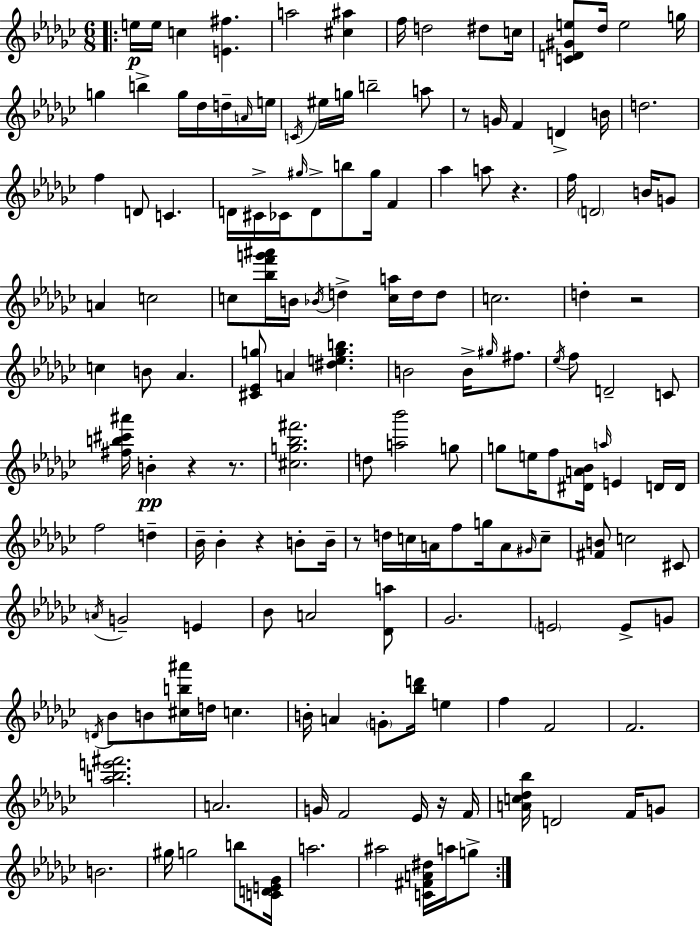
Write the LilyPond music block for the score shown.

{
  \clef treble
  \numericTimeSignature
  \time 6/8
  \key ees \minor
  \repeat volta 2 { \bar ".|:" e''16\p e''16 c''4 <e' fis''>4. | a''2 <cis'' ais''>4 | f''16 d''2 dis''8 c''16 | <c' d' gis' e''>8 des''16 e''2 g''16 | \break g''4 b''4-> g''16 des''16 d''16-- \grace { a'16 } e''16 | \acciaccatura { c'16 } eis''16 g''16 b''2-- a''8 | r8 g'16 f'4 d'4-> b'16 | d''2. | \break f''4 d'8 c'4. | d'16 cis'16-> ces'16 \grace { gis''16 } d'8-> b''8 gis''16 f'4 | aes''4 a''8 r4. | f''16 \parenthesize d'2 b'16 g'8 | \break a'4 c''2 | c''8 <bes'' f''' g''' ais'''>16 b'16 \acciaccatura { bes'16 } d''4-> <c'' a''>16 d''16 d''8 | c''2. | d''4-. r2 | \break c''4 b'8 aes'4. | <cis' ees' g''>8 a'4 <dis'' e'' g'' b''>4. | b'2 b'16-> \grace { gis''16 } fis''8. | \acciaccatura { ees''16 } f''8 d'2-- c'8 | \break <fis'' b'' cis''' ais'''>16 b'4-.\pp r4 r8. | <cis'' g'' bes'' fis'''>2. | d''8 <a'' bes'''>2 g''8 | g''8 e''16 f''8 <dis' a' bes'>16 \grace { a''16 } e'4 d'16 d'16 | \break f''2 d''4-- | bes'16-- bes'4-. r4 b'8-. b'16-- | r8 d''16 c''16 a'16 f''8 g''16 a'8 \grace { gis'16 } c''8-- | <fis' b'>8 c''2 cis'8 | \break \acciaccatura { a'16 } g'2-- e'4 | bes'8 a'2 <des' a''>8 | ges'2. | \parenthesize e'2 e'8-> g'8 | \break \acciaccatura { d'16 } bes'8 b'8 <cis'' b'' ais'''>16 d''16 c''4. | b'16-. a'4 \parenthesize g'8-. <bes'' d'''>16 e''4 | f''4 f'2 | f'2. | \break <aes'' b'' e''' fis'''>2. | a'2. | g'16 f'2 ees'16 r16 f'16 | <a' c'' des'' bes''>16 d'2 f'16 g'8 | \break b'2. | gis''16 g''2 b''8 <c' d' e' ges'>16 | a''2. | ais''2 <c' fis' a' dis''>16 a''16 g''8-> | \break }
}